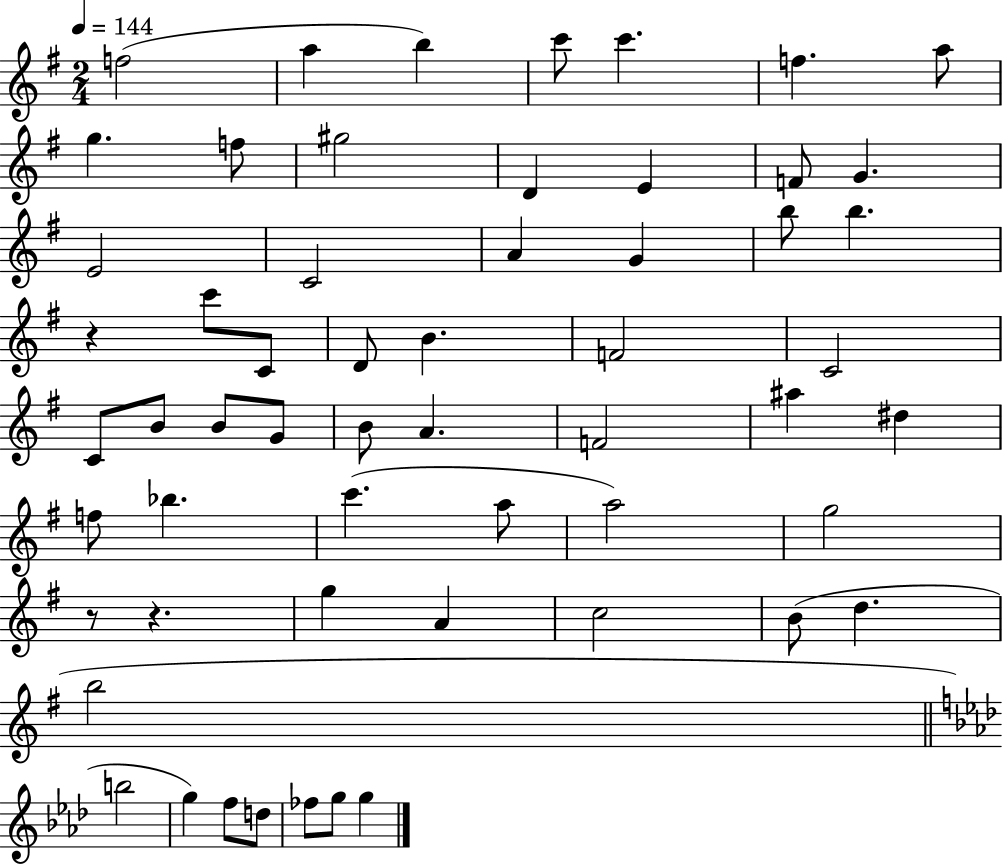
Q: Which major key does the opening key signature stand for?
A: G major